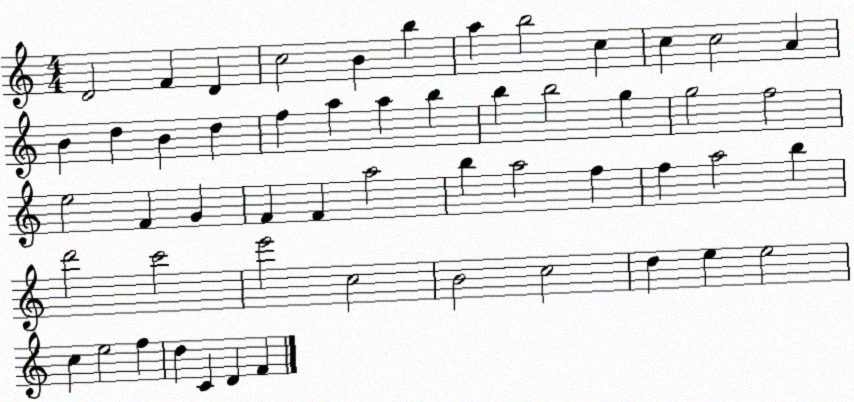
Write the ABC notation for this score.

X:1
T:
M:4/4
L:1/8
K:C
D4 F2 D2 | c4 B2 b2 | a2 b4 c2 | c2 c4 A2 |
B2 d2 B2 d2 | f2 a2 a2 b2 | b2 b4 g2 | g4 f4 |
e4 F2 G2 | F2 F2 a4 | b2 a4 f2 | f2 a4 b2 |
d'4 c'4 | e'4 c4 | B4 c4 | d2 e2 e4 |
c2 e4 f2 | d2 C2 D2 F2 |]